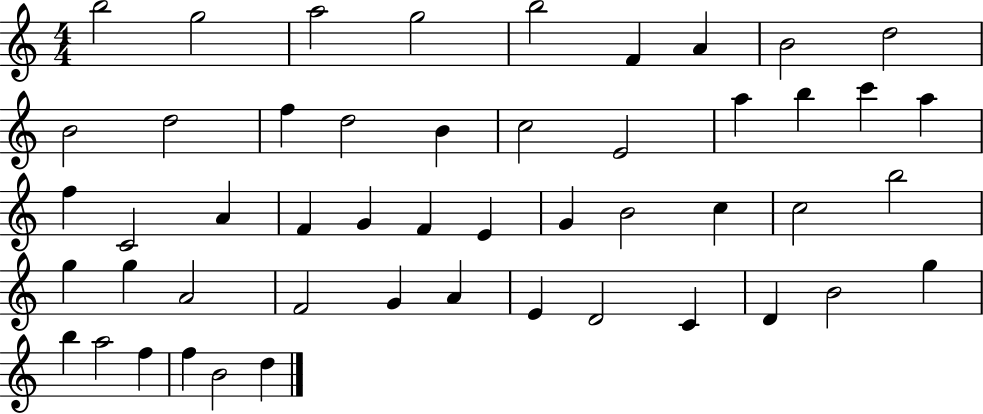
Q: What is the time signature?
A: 4/4